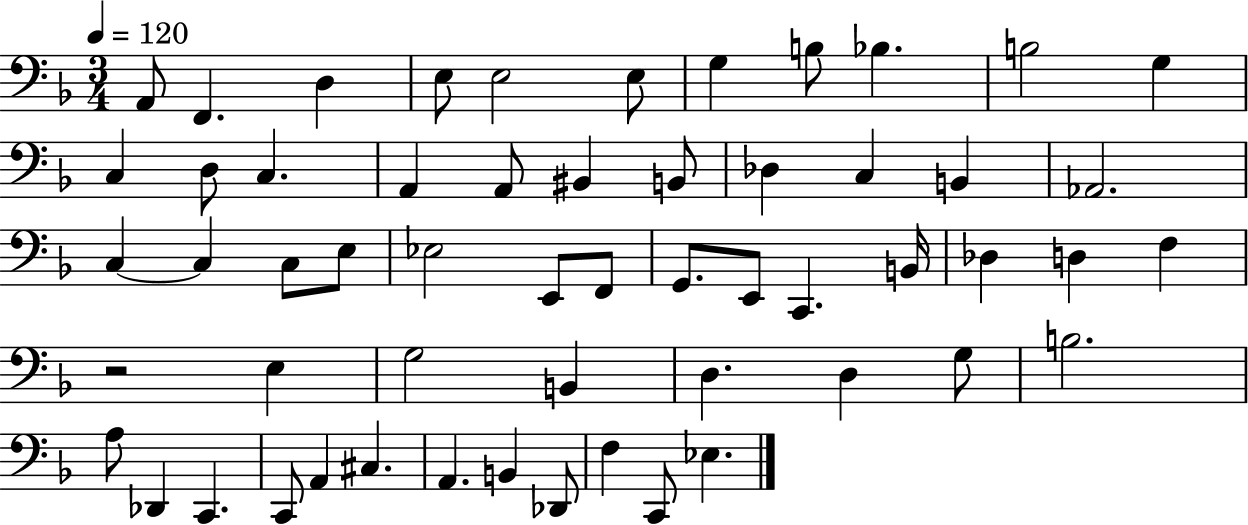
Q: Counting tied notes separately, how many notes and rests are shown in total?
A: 56